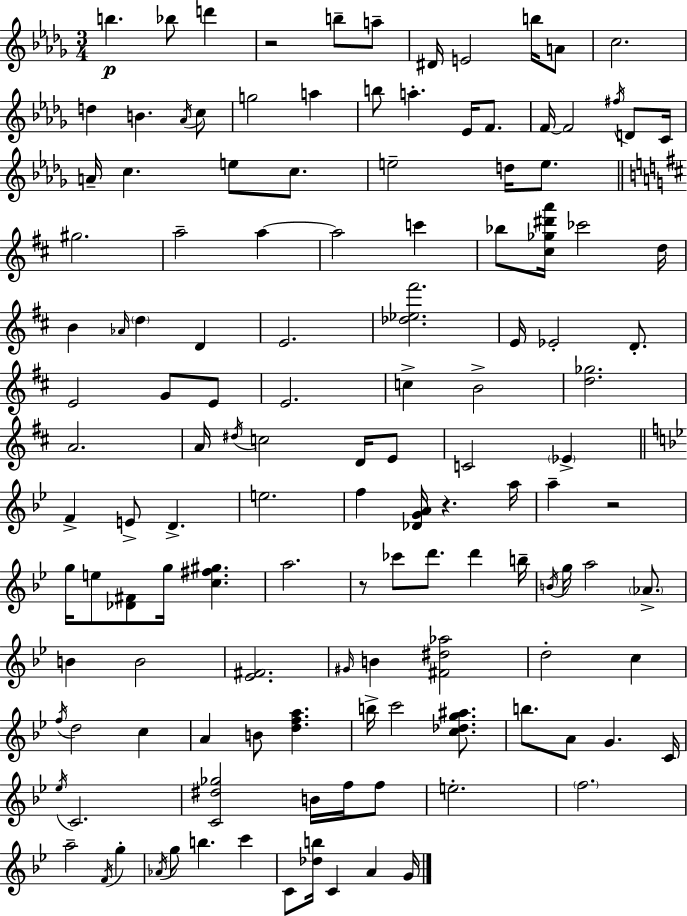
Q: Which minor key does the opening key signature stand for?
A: Bb minor